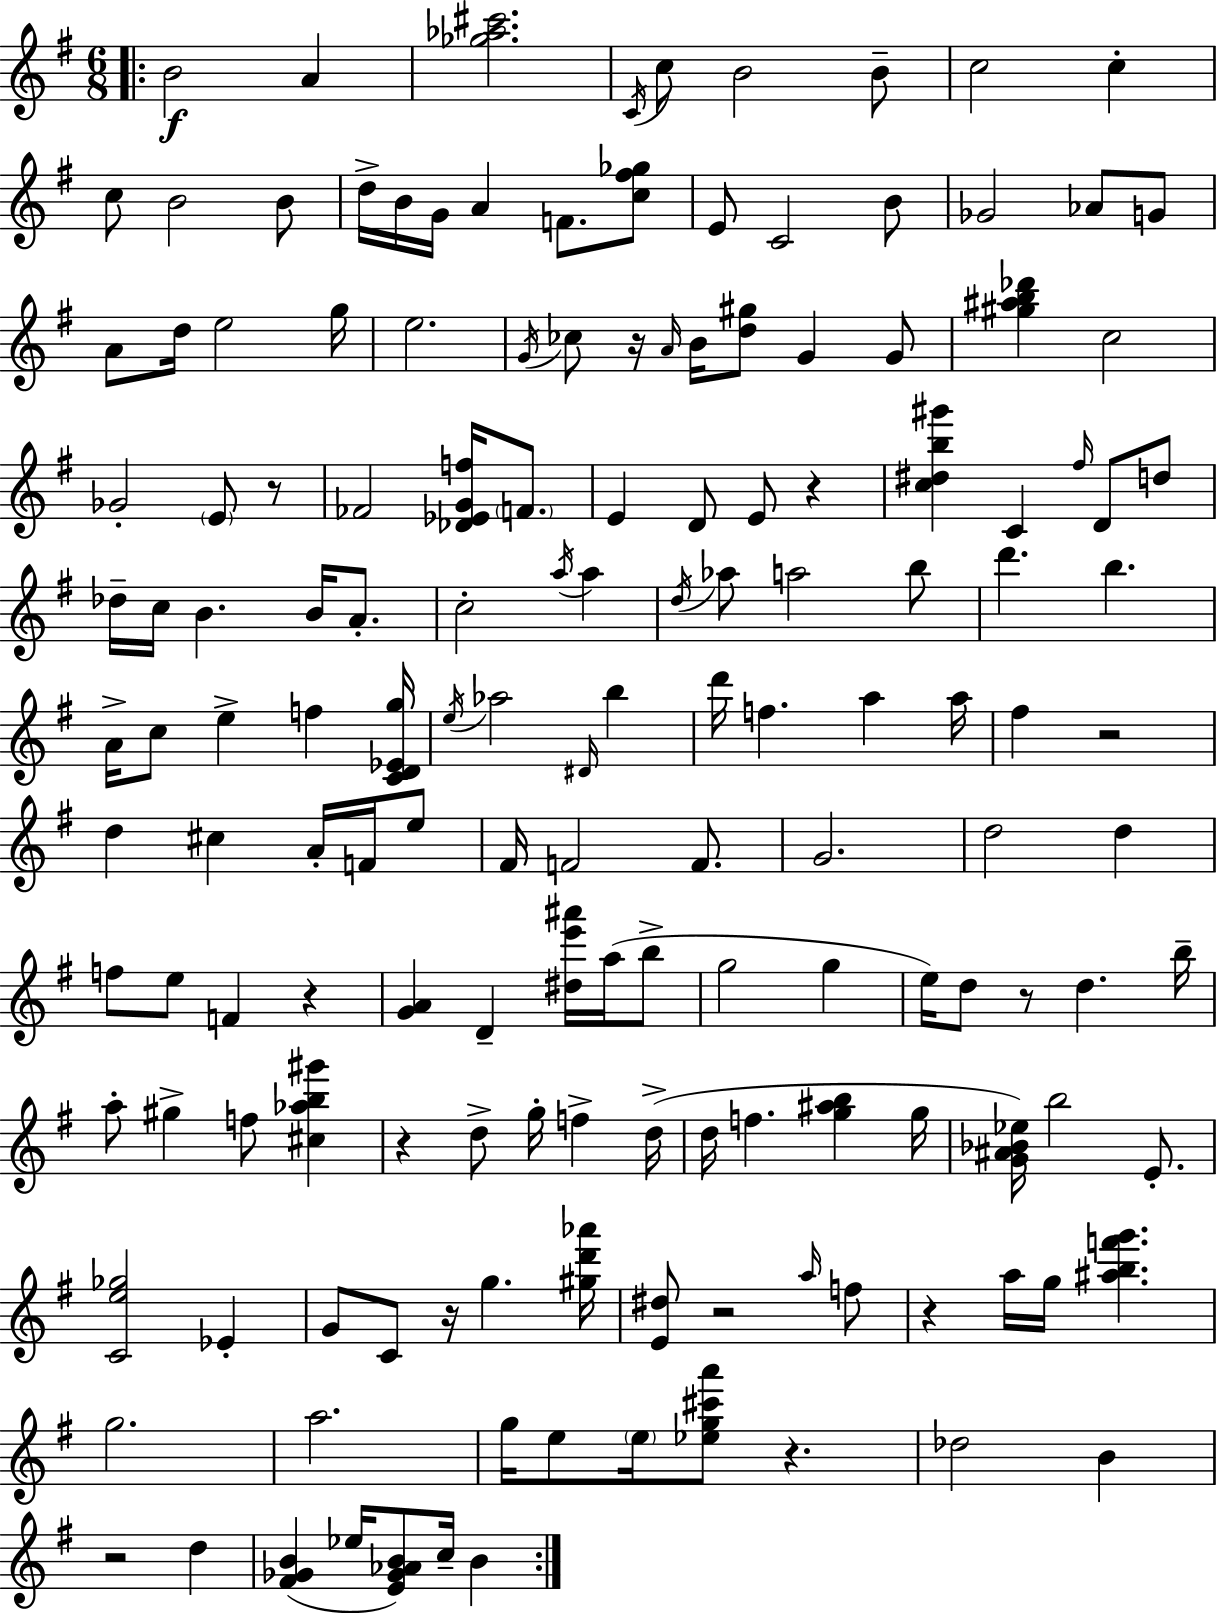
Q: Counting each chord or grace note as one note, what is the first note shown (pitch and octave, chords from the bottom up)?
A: B4